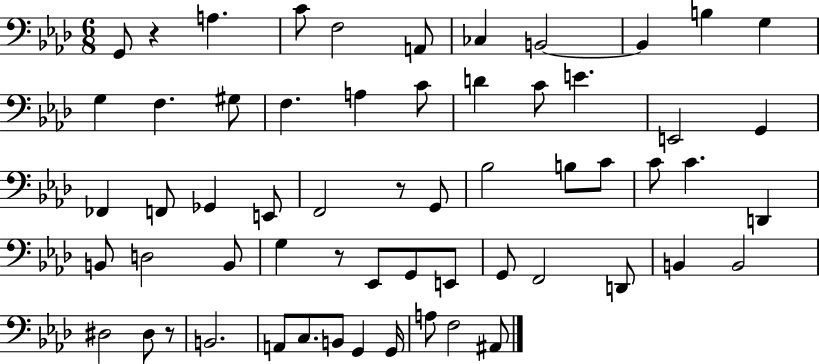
{
  \clef bass
  \numericTimeSignature
  \time 6/8
  \key aes \major
  g,8 r4 a4. | c'8 f2 a,8 | ces4 b,2~ | b,4 b4 g4 | \break g4 f4. gis8 | f4. a4 c'8 | d'4 c'8 e'4. | e,2 g,4 | \break fes,4 f,8 ges,4 e,8 | f,2 r8 g,8 | bes2 b8 c'8 | c'8 c'4. d,4 | \break b,8 d2 b,8 | g4 r8 ees,8 g,8 e,8 | g,8 f,2 d,8 | b,4 b,2 | \break dis2 dis8 r8 | b,2. | a,8 c8. b,8 g,4 g,16 | a8 f2 ais,8 | \break \bar "|."
}